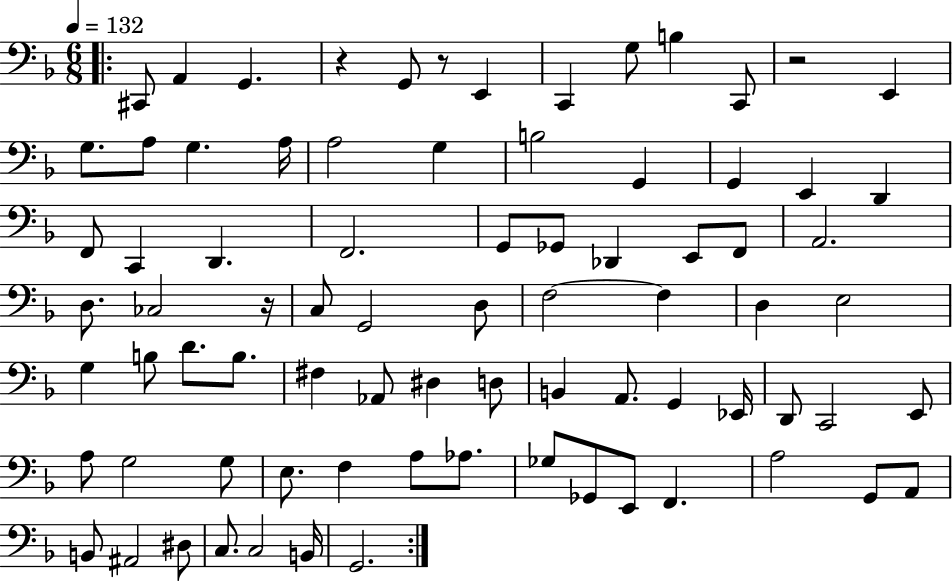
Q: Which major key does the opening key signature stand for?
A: F major